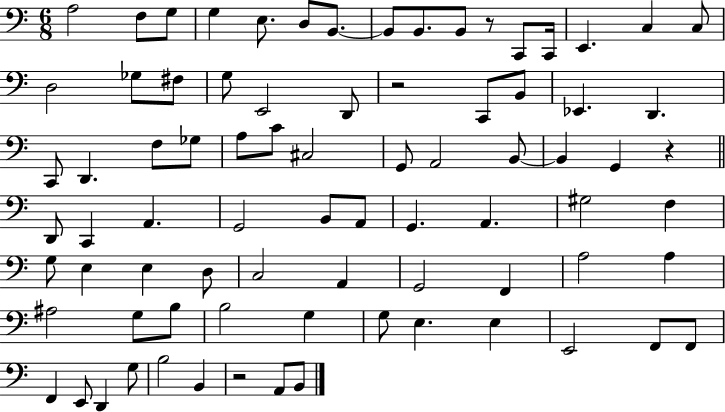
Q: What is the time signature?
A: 6/8